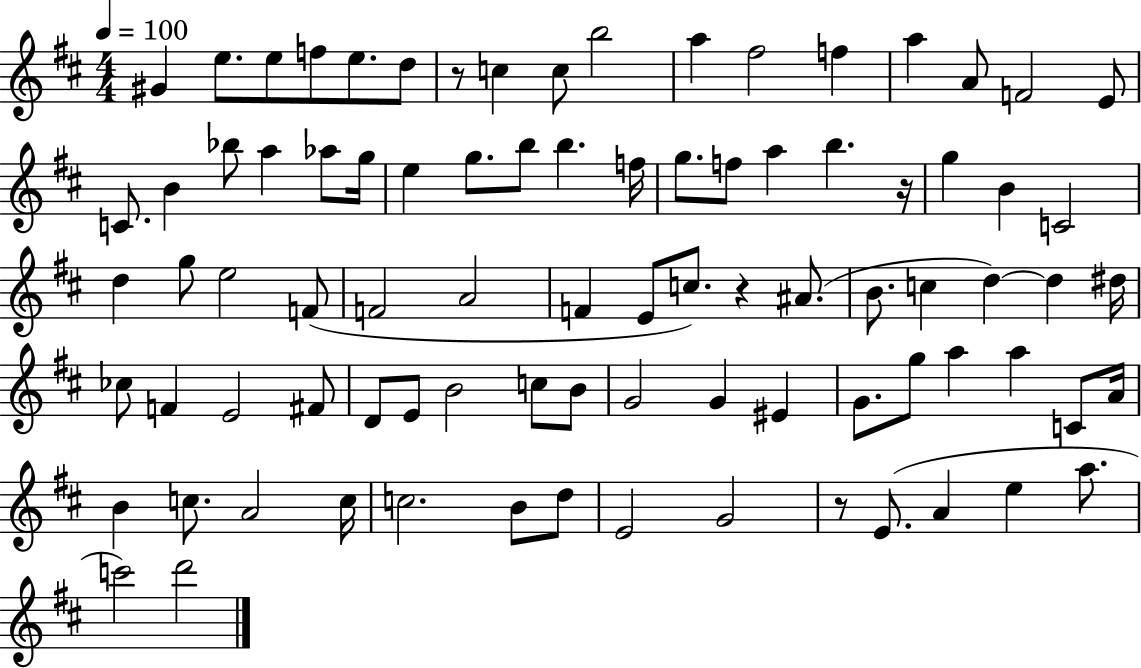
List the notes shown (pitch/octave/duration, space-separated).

G#4/q E5/e. E5/e F5/e E5/e. D5/e R/e C5/q C5/e B5/h A5/q F#5/h F5/q A5/q A4/e F4/h E4/e C4/e. B4/q Bb5/e A5/q Ab5/e G5/s E5/q G5/e. B5/e B5/q. F5/s G5/e. F5/e A5/q B5/q. R/s G5/q B4/q C4/h D5/q G5/e E5/h F4/e F4/h A4/h F4/q E4/e C5/e. R/q A#4/e. B4/e. C5/q D5/q D5/q D#5/s Cb5/e F4/q E4/h F#4/e D4/e E4/e B4/h C5/e B4/e G4/h G4/q E#4/q G4/e. G5/e A5/q A5/q C4/e A4/s B4/q C5/e. A4/h C5/s C5/h. B4/e D5/e E4/h G4/h R/e E4/e. A4/q E5/q A5/e. C6/h D6/h